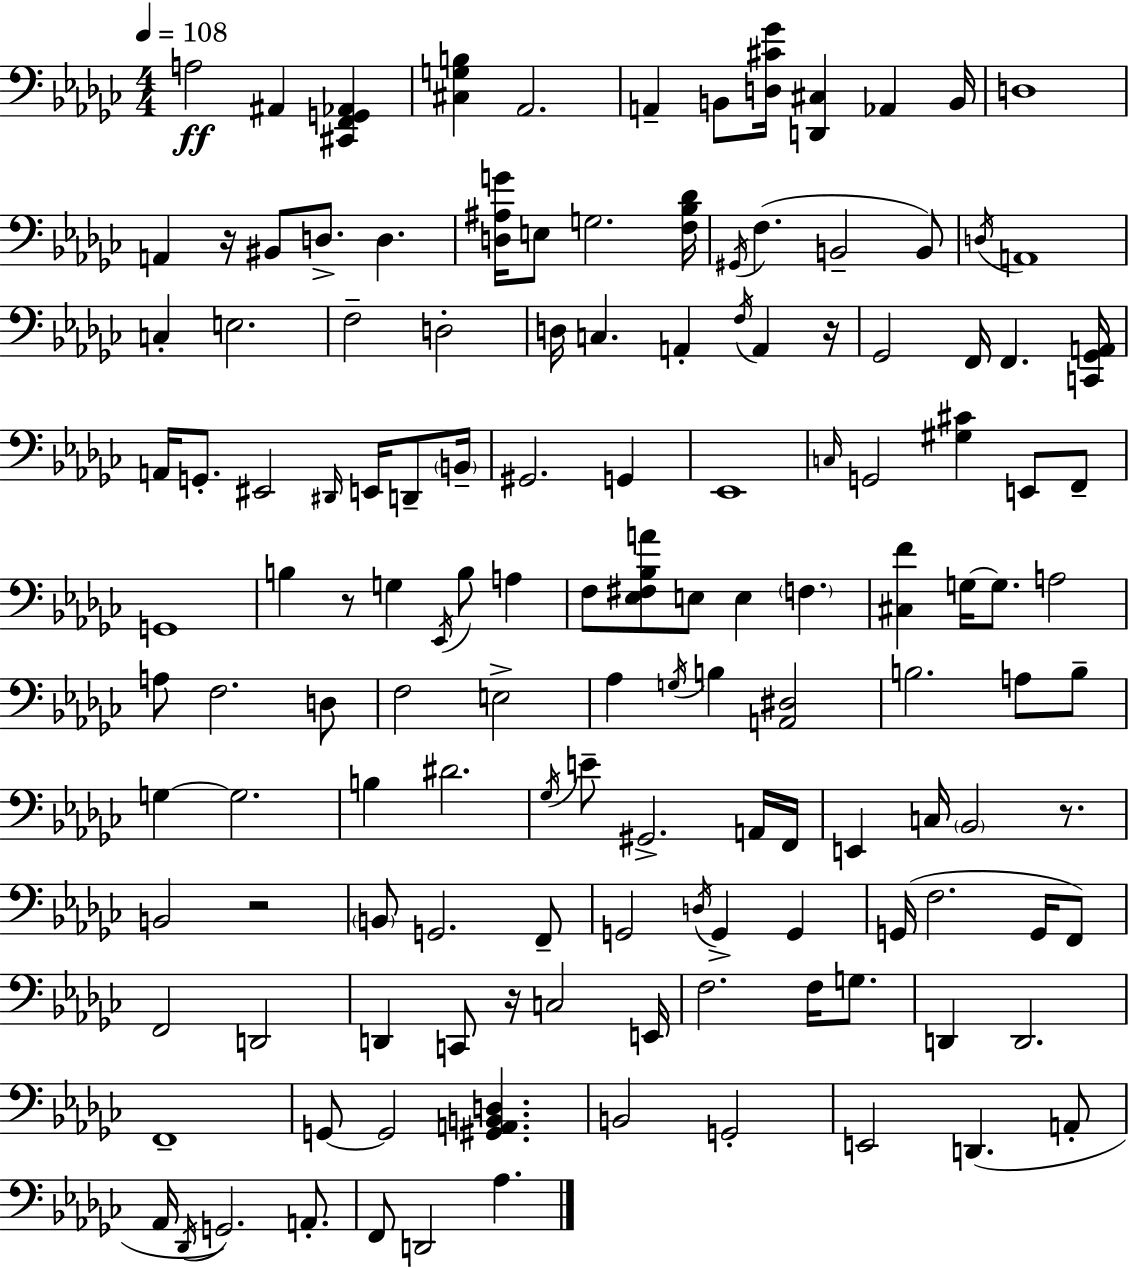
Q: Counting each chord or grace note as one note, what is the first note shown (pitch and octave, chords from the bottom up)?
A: A3